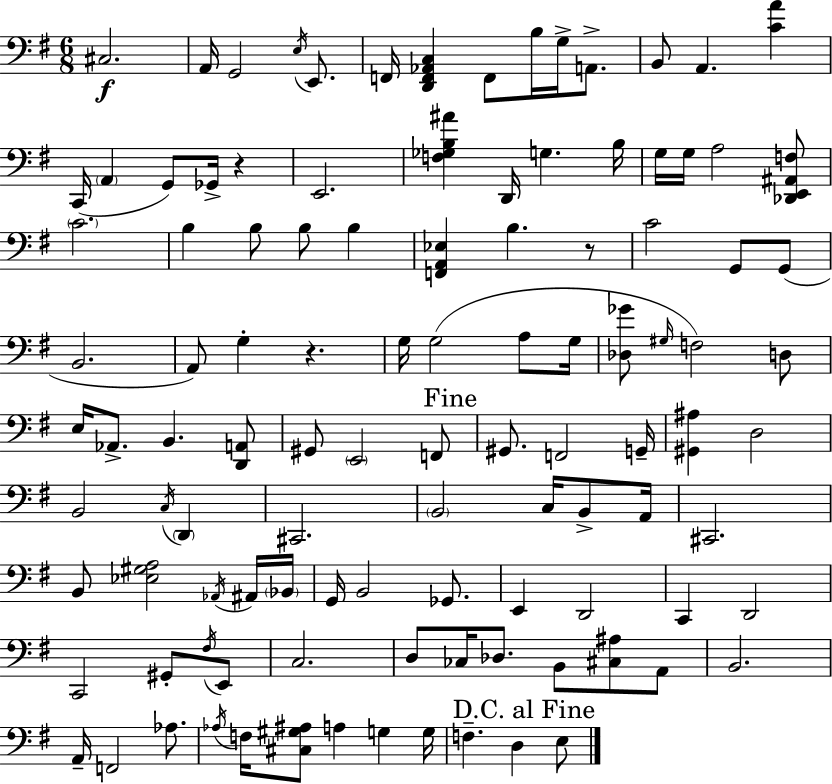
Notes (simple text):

C#3/h. A2/s G2/h {E3/s} E2/e. F2/s [D2,F2,Ab2,C3]/q F2/e B3/s G3/s A2/e. B2/e A2/q. [C4,A4]/q C2/s A2/q G2/e Gb2/s R/q E2/h. [F3,Gb3,B3,A#4]/q D2/s G3/q. B3/s G3/s G3/s A3/h [Db2,E2,A#2,F3]/e C4/h. B3/q B3/e B3/e B3/q [F2,A2,Eb3]/q B3/q. R/e C4/h G2/e G2/e B2/h. A2/e G3/q R/q. G3/s G3/h A3/e G3/s [Db3,Gb4]/e {G#3/s} F3/h D3/e E3/s Ab2/e. B2/q. [D2,A2]/e G#2/e E2/h F2/e G#2/e. F2/h G2/s [G#2,A#3]/q D3/h B2/h {C3/s} D2/q C#2/h. B2/h C3/s B2/e A2/s C#2/h. B2/e [Eb3,G#3,A3]/h {Ab2/s} A#2/s Bb2/s G2/s B2/h Gb2/e. E2/q D2/h C2/q D2/h C2/h G#2/e {F#3/s} E2/e C3/h. D3/e Cb3/s Db3/e. B2/e [C#3,A#3]/e A2/e B2/h. A2/s F2/h Ab3/e. {Ab3/s} F3/s [C#3,G#3,A#3]/e A3/q G3/q G3/s F3/q. D3/q E3/e